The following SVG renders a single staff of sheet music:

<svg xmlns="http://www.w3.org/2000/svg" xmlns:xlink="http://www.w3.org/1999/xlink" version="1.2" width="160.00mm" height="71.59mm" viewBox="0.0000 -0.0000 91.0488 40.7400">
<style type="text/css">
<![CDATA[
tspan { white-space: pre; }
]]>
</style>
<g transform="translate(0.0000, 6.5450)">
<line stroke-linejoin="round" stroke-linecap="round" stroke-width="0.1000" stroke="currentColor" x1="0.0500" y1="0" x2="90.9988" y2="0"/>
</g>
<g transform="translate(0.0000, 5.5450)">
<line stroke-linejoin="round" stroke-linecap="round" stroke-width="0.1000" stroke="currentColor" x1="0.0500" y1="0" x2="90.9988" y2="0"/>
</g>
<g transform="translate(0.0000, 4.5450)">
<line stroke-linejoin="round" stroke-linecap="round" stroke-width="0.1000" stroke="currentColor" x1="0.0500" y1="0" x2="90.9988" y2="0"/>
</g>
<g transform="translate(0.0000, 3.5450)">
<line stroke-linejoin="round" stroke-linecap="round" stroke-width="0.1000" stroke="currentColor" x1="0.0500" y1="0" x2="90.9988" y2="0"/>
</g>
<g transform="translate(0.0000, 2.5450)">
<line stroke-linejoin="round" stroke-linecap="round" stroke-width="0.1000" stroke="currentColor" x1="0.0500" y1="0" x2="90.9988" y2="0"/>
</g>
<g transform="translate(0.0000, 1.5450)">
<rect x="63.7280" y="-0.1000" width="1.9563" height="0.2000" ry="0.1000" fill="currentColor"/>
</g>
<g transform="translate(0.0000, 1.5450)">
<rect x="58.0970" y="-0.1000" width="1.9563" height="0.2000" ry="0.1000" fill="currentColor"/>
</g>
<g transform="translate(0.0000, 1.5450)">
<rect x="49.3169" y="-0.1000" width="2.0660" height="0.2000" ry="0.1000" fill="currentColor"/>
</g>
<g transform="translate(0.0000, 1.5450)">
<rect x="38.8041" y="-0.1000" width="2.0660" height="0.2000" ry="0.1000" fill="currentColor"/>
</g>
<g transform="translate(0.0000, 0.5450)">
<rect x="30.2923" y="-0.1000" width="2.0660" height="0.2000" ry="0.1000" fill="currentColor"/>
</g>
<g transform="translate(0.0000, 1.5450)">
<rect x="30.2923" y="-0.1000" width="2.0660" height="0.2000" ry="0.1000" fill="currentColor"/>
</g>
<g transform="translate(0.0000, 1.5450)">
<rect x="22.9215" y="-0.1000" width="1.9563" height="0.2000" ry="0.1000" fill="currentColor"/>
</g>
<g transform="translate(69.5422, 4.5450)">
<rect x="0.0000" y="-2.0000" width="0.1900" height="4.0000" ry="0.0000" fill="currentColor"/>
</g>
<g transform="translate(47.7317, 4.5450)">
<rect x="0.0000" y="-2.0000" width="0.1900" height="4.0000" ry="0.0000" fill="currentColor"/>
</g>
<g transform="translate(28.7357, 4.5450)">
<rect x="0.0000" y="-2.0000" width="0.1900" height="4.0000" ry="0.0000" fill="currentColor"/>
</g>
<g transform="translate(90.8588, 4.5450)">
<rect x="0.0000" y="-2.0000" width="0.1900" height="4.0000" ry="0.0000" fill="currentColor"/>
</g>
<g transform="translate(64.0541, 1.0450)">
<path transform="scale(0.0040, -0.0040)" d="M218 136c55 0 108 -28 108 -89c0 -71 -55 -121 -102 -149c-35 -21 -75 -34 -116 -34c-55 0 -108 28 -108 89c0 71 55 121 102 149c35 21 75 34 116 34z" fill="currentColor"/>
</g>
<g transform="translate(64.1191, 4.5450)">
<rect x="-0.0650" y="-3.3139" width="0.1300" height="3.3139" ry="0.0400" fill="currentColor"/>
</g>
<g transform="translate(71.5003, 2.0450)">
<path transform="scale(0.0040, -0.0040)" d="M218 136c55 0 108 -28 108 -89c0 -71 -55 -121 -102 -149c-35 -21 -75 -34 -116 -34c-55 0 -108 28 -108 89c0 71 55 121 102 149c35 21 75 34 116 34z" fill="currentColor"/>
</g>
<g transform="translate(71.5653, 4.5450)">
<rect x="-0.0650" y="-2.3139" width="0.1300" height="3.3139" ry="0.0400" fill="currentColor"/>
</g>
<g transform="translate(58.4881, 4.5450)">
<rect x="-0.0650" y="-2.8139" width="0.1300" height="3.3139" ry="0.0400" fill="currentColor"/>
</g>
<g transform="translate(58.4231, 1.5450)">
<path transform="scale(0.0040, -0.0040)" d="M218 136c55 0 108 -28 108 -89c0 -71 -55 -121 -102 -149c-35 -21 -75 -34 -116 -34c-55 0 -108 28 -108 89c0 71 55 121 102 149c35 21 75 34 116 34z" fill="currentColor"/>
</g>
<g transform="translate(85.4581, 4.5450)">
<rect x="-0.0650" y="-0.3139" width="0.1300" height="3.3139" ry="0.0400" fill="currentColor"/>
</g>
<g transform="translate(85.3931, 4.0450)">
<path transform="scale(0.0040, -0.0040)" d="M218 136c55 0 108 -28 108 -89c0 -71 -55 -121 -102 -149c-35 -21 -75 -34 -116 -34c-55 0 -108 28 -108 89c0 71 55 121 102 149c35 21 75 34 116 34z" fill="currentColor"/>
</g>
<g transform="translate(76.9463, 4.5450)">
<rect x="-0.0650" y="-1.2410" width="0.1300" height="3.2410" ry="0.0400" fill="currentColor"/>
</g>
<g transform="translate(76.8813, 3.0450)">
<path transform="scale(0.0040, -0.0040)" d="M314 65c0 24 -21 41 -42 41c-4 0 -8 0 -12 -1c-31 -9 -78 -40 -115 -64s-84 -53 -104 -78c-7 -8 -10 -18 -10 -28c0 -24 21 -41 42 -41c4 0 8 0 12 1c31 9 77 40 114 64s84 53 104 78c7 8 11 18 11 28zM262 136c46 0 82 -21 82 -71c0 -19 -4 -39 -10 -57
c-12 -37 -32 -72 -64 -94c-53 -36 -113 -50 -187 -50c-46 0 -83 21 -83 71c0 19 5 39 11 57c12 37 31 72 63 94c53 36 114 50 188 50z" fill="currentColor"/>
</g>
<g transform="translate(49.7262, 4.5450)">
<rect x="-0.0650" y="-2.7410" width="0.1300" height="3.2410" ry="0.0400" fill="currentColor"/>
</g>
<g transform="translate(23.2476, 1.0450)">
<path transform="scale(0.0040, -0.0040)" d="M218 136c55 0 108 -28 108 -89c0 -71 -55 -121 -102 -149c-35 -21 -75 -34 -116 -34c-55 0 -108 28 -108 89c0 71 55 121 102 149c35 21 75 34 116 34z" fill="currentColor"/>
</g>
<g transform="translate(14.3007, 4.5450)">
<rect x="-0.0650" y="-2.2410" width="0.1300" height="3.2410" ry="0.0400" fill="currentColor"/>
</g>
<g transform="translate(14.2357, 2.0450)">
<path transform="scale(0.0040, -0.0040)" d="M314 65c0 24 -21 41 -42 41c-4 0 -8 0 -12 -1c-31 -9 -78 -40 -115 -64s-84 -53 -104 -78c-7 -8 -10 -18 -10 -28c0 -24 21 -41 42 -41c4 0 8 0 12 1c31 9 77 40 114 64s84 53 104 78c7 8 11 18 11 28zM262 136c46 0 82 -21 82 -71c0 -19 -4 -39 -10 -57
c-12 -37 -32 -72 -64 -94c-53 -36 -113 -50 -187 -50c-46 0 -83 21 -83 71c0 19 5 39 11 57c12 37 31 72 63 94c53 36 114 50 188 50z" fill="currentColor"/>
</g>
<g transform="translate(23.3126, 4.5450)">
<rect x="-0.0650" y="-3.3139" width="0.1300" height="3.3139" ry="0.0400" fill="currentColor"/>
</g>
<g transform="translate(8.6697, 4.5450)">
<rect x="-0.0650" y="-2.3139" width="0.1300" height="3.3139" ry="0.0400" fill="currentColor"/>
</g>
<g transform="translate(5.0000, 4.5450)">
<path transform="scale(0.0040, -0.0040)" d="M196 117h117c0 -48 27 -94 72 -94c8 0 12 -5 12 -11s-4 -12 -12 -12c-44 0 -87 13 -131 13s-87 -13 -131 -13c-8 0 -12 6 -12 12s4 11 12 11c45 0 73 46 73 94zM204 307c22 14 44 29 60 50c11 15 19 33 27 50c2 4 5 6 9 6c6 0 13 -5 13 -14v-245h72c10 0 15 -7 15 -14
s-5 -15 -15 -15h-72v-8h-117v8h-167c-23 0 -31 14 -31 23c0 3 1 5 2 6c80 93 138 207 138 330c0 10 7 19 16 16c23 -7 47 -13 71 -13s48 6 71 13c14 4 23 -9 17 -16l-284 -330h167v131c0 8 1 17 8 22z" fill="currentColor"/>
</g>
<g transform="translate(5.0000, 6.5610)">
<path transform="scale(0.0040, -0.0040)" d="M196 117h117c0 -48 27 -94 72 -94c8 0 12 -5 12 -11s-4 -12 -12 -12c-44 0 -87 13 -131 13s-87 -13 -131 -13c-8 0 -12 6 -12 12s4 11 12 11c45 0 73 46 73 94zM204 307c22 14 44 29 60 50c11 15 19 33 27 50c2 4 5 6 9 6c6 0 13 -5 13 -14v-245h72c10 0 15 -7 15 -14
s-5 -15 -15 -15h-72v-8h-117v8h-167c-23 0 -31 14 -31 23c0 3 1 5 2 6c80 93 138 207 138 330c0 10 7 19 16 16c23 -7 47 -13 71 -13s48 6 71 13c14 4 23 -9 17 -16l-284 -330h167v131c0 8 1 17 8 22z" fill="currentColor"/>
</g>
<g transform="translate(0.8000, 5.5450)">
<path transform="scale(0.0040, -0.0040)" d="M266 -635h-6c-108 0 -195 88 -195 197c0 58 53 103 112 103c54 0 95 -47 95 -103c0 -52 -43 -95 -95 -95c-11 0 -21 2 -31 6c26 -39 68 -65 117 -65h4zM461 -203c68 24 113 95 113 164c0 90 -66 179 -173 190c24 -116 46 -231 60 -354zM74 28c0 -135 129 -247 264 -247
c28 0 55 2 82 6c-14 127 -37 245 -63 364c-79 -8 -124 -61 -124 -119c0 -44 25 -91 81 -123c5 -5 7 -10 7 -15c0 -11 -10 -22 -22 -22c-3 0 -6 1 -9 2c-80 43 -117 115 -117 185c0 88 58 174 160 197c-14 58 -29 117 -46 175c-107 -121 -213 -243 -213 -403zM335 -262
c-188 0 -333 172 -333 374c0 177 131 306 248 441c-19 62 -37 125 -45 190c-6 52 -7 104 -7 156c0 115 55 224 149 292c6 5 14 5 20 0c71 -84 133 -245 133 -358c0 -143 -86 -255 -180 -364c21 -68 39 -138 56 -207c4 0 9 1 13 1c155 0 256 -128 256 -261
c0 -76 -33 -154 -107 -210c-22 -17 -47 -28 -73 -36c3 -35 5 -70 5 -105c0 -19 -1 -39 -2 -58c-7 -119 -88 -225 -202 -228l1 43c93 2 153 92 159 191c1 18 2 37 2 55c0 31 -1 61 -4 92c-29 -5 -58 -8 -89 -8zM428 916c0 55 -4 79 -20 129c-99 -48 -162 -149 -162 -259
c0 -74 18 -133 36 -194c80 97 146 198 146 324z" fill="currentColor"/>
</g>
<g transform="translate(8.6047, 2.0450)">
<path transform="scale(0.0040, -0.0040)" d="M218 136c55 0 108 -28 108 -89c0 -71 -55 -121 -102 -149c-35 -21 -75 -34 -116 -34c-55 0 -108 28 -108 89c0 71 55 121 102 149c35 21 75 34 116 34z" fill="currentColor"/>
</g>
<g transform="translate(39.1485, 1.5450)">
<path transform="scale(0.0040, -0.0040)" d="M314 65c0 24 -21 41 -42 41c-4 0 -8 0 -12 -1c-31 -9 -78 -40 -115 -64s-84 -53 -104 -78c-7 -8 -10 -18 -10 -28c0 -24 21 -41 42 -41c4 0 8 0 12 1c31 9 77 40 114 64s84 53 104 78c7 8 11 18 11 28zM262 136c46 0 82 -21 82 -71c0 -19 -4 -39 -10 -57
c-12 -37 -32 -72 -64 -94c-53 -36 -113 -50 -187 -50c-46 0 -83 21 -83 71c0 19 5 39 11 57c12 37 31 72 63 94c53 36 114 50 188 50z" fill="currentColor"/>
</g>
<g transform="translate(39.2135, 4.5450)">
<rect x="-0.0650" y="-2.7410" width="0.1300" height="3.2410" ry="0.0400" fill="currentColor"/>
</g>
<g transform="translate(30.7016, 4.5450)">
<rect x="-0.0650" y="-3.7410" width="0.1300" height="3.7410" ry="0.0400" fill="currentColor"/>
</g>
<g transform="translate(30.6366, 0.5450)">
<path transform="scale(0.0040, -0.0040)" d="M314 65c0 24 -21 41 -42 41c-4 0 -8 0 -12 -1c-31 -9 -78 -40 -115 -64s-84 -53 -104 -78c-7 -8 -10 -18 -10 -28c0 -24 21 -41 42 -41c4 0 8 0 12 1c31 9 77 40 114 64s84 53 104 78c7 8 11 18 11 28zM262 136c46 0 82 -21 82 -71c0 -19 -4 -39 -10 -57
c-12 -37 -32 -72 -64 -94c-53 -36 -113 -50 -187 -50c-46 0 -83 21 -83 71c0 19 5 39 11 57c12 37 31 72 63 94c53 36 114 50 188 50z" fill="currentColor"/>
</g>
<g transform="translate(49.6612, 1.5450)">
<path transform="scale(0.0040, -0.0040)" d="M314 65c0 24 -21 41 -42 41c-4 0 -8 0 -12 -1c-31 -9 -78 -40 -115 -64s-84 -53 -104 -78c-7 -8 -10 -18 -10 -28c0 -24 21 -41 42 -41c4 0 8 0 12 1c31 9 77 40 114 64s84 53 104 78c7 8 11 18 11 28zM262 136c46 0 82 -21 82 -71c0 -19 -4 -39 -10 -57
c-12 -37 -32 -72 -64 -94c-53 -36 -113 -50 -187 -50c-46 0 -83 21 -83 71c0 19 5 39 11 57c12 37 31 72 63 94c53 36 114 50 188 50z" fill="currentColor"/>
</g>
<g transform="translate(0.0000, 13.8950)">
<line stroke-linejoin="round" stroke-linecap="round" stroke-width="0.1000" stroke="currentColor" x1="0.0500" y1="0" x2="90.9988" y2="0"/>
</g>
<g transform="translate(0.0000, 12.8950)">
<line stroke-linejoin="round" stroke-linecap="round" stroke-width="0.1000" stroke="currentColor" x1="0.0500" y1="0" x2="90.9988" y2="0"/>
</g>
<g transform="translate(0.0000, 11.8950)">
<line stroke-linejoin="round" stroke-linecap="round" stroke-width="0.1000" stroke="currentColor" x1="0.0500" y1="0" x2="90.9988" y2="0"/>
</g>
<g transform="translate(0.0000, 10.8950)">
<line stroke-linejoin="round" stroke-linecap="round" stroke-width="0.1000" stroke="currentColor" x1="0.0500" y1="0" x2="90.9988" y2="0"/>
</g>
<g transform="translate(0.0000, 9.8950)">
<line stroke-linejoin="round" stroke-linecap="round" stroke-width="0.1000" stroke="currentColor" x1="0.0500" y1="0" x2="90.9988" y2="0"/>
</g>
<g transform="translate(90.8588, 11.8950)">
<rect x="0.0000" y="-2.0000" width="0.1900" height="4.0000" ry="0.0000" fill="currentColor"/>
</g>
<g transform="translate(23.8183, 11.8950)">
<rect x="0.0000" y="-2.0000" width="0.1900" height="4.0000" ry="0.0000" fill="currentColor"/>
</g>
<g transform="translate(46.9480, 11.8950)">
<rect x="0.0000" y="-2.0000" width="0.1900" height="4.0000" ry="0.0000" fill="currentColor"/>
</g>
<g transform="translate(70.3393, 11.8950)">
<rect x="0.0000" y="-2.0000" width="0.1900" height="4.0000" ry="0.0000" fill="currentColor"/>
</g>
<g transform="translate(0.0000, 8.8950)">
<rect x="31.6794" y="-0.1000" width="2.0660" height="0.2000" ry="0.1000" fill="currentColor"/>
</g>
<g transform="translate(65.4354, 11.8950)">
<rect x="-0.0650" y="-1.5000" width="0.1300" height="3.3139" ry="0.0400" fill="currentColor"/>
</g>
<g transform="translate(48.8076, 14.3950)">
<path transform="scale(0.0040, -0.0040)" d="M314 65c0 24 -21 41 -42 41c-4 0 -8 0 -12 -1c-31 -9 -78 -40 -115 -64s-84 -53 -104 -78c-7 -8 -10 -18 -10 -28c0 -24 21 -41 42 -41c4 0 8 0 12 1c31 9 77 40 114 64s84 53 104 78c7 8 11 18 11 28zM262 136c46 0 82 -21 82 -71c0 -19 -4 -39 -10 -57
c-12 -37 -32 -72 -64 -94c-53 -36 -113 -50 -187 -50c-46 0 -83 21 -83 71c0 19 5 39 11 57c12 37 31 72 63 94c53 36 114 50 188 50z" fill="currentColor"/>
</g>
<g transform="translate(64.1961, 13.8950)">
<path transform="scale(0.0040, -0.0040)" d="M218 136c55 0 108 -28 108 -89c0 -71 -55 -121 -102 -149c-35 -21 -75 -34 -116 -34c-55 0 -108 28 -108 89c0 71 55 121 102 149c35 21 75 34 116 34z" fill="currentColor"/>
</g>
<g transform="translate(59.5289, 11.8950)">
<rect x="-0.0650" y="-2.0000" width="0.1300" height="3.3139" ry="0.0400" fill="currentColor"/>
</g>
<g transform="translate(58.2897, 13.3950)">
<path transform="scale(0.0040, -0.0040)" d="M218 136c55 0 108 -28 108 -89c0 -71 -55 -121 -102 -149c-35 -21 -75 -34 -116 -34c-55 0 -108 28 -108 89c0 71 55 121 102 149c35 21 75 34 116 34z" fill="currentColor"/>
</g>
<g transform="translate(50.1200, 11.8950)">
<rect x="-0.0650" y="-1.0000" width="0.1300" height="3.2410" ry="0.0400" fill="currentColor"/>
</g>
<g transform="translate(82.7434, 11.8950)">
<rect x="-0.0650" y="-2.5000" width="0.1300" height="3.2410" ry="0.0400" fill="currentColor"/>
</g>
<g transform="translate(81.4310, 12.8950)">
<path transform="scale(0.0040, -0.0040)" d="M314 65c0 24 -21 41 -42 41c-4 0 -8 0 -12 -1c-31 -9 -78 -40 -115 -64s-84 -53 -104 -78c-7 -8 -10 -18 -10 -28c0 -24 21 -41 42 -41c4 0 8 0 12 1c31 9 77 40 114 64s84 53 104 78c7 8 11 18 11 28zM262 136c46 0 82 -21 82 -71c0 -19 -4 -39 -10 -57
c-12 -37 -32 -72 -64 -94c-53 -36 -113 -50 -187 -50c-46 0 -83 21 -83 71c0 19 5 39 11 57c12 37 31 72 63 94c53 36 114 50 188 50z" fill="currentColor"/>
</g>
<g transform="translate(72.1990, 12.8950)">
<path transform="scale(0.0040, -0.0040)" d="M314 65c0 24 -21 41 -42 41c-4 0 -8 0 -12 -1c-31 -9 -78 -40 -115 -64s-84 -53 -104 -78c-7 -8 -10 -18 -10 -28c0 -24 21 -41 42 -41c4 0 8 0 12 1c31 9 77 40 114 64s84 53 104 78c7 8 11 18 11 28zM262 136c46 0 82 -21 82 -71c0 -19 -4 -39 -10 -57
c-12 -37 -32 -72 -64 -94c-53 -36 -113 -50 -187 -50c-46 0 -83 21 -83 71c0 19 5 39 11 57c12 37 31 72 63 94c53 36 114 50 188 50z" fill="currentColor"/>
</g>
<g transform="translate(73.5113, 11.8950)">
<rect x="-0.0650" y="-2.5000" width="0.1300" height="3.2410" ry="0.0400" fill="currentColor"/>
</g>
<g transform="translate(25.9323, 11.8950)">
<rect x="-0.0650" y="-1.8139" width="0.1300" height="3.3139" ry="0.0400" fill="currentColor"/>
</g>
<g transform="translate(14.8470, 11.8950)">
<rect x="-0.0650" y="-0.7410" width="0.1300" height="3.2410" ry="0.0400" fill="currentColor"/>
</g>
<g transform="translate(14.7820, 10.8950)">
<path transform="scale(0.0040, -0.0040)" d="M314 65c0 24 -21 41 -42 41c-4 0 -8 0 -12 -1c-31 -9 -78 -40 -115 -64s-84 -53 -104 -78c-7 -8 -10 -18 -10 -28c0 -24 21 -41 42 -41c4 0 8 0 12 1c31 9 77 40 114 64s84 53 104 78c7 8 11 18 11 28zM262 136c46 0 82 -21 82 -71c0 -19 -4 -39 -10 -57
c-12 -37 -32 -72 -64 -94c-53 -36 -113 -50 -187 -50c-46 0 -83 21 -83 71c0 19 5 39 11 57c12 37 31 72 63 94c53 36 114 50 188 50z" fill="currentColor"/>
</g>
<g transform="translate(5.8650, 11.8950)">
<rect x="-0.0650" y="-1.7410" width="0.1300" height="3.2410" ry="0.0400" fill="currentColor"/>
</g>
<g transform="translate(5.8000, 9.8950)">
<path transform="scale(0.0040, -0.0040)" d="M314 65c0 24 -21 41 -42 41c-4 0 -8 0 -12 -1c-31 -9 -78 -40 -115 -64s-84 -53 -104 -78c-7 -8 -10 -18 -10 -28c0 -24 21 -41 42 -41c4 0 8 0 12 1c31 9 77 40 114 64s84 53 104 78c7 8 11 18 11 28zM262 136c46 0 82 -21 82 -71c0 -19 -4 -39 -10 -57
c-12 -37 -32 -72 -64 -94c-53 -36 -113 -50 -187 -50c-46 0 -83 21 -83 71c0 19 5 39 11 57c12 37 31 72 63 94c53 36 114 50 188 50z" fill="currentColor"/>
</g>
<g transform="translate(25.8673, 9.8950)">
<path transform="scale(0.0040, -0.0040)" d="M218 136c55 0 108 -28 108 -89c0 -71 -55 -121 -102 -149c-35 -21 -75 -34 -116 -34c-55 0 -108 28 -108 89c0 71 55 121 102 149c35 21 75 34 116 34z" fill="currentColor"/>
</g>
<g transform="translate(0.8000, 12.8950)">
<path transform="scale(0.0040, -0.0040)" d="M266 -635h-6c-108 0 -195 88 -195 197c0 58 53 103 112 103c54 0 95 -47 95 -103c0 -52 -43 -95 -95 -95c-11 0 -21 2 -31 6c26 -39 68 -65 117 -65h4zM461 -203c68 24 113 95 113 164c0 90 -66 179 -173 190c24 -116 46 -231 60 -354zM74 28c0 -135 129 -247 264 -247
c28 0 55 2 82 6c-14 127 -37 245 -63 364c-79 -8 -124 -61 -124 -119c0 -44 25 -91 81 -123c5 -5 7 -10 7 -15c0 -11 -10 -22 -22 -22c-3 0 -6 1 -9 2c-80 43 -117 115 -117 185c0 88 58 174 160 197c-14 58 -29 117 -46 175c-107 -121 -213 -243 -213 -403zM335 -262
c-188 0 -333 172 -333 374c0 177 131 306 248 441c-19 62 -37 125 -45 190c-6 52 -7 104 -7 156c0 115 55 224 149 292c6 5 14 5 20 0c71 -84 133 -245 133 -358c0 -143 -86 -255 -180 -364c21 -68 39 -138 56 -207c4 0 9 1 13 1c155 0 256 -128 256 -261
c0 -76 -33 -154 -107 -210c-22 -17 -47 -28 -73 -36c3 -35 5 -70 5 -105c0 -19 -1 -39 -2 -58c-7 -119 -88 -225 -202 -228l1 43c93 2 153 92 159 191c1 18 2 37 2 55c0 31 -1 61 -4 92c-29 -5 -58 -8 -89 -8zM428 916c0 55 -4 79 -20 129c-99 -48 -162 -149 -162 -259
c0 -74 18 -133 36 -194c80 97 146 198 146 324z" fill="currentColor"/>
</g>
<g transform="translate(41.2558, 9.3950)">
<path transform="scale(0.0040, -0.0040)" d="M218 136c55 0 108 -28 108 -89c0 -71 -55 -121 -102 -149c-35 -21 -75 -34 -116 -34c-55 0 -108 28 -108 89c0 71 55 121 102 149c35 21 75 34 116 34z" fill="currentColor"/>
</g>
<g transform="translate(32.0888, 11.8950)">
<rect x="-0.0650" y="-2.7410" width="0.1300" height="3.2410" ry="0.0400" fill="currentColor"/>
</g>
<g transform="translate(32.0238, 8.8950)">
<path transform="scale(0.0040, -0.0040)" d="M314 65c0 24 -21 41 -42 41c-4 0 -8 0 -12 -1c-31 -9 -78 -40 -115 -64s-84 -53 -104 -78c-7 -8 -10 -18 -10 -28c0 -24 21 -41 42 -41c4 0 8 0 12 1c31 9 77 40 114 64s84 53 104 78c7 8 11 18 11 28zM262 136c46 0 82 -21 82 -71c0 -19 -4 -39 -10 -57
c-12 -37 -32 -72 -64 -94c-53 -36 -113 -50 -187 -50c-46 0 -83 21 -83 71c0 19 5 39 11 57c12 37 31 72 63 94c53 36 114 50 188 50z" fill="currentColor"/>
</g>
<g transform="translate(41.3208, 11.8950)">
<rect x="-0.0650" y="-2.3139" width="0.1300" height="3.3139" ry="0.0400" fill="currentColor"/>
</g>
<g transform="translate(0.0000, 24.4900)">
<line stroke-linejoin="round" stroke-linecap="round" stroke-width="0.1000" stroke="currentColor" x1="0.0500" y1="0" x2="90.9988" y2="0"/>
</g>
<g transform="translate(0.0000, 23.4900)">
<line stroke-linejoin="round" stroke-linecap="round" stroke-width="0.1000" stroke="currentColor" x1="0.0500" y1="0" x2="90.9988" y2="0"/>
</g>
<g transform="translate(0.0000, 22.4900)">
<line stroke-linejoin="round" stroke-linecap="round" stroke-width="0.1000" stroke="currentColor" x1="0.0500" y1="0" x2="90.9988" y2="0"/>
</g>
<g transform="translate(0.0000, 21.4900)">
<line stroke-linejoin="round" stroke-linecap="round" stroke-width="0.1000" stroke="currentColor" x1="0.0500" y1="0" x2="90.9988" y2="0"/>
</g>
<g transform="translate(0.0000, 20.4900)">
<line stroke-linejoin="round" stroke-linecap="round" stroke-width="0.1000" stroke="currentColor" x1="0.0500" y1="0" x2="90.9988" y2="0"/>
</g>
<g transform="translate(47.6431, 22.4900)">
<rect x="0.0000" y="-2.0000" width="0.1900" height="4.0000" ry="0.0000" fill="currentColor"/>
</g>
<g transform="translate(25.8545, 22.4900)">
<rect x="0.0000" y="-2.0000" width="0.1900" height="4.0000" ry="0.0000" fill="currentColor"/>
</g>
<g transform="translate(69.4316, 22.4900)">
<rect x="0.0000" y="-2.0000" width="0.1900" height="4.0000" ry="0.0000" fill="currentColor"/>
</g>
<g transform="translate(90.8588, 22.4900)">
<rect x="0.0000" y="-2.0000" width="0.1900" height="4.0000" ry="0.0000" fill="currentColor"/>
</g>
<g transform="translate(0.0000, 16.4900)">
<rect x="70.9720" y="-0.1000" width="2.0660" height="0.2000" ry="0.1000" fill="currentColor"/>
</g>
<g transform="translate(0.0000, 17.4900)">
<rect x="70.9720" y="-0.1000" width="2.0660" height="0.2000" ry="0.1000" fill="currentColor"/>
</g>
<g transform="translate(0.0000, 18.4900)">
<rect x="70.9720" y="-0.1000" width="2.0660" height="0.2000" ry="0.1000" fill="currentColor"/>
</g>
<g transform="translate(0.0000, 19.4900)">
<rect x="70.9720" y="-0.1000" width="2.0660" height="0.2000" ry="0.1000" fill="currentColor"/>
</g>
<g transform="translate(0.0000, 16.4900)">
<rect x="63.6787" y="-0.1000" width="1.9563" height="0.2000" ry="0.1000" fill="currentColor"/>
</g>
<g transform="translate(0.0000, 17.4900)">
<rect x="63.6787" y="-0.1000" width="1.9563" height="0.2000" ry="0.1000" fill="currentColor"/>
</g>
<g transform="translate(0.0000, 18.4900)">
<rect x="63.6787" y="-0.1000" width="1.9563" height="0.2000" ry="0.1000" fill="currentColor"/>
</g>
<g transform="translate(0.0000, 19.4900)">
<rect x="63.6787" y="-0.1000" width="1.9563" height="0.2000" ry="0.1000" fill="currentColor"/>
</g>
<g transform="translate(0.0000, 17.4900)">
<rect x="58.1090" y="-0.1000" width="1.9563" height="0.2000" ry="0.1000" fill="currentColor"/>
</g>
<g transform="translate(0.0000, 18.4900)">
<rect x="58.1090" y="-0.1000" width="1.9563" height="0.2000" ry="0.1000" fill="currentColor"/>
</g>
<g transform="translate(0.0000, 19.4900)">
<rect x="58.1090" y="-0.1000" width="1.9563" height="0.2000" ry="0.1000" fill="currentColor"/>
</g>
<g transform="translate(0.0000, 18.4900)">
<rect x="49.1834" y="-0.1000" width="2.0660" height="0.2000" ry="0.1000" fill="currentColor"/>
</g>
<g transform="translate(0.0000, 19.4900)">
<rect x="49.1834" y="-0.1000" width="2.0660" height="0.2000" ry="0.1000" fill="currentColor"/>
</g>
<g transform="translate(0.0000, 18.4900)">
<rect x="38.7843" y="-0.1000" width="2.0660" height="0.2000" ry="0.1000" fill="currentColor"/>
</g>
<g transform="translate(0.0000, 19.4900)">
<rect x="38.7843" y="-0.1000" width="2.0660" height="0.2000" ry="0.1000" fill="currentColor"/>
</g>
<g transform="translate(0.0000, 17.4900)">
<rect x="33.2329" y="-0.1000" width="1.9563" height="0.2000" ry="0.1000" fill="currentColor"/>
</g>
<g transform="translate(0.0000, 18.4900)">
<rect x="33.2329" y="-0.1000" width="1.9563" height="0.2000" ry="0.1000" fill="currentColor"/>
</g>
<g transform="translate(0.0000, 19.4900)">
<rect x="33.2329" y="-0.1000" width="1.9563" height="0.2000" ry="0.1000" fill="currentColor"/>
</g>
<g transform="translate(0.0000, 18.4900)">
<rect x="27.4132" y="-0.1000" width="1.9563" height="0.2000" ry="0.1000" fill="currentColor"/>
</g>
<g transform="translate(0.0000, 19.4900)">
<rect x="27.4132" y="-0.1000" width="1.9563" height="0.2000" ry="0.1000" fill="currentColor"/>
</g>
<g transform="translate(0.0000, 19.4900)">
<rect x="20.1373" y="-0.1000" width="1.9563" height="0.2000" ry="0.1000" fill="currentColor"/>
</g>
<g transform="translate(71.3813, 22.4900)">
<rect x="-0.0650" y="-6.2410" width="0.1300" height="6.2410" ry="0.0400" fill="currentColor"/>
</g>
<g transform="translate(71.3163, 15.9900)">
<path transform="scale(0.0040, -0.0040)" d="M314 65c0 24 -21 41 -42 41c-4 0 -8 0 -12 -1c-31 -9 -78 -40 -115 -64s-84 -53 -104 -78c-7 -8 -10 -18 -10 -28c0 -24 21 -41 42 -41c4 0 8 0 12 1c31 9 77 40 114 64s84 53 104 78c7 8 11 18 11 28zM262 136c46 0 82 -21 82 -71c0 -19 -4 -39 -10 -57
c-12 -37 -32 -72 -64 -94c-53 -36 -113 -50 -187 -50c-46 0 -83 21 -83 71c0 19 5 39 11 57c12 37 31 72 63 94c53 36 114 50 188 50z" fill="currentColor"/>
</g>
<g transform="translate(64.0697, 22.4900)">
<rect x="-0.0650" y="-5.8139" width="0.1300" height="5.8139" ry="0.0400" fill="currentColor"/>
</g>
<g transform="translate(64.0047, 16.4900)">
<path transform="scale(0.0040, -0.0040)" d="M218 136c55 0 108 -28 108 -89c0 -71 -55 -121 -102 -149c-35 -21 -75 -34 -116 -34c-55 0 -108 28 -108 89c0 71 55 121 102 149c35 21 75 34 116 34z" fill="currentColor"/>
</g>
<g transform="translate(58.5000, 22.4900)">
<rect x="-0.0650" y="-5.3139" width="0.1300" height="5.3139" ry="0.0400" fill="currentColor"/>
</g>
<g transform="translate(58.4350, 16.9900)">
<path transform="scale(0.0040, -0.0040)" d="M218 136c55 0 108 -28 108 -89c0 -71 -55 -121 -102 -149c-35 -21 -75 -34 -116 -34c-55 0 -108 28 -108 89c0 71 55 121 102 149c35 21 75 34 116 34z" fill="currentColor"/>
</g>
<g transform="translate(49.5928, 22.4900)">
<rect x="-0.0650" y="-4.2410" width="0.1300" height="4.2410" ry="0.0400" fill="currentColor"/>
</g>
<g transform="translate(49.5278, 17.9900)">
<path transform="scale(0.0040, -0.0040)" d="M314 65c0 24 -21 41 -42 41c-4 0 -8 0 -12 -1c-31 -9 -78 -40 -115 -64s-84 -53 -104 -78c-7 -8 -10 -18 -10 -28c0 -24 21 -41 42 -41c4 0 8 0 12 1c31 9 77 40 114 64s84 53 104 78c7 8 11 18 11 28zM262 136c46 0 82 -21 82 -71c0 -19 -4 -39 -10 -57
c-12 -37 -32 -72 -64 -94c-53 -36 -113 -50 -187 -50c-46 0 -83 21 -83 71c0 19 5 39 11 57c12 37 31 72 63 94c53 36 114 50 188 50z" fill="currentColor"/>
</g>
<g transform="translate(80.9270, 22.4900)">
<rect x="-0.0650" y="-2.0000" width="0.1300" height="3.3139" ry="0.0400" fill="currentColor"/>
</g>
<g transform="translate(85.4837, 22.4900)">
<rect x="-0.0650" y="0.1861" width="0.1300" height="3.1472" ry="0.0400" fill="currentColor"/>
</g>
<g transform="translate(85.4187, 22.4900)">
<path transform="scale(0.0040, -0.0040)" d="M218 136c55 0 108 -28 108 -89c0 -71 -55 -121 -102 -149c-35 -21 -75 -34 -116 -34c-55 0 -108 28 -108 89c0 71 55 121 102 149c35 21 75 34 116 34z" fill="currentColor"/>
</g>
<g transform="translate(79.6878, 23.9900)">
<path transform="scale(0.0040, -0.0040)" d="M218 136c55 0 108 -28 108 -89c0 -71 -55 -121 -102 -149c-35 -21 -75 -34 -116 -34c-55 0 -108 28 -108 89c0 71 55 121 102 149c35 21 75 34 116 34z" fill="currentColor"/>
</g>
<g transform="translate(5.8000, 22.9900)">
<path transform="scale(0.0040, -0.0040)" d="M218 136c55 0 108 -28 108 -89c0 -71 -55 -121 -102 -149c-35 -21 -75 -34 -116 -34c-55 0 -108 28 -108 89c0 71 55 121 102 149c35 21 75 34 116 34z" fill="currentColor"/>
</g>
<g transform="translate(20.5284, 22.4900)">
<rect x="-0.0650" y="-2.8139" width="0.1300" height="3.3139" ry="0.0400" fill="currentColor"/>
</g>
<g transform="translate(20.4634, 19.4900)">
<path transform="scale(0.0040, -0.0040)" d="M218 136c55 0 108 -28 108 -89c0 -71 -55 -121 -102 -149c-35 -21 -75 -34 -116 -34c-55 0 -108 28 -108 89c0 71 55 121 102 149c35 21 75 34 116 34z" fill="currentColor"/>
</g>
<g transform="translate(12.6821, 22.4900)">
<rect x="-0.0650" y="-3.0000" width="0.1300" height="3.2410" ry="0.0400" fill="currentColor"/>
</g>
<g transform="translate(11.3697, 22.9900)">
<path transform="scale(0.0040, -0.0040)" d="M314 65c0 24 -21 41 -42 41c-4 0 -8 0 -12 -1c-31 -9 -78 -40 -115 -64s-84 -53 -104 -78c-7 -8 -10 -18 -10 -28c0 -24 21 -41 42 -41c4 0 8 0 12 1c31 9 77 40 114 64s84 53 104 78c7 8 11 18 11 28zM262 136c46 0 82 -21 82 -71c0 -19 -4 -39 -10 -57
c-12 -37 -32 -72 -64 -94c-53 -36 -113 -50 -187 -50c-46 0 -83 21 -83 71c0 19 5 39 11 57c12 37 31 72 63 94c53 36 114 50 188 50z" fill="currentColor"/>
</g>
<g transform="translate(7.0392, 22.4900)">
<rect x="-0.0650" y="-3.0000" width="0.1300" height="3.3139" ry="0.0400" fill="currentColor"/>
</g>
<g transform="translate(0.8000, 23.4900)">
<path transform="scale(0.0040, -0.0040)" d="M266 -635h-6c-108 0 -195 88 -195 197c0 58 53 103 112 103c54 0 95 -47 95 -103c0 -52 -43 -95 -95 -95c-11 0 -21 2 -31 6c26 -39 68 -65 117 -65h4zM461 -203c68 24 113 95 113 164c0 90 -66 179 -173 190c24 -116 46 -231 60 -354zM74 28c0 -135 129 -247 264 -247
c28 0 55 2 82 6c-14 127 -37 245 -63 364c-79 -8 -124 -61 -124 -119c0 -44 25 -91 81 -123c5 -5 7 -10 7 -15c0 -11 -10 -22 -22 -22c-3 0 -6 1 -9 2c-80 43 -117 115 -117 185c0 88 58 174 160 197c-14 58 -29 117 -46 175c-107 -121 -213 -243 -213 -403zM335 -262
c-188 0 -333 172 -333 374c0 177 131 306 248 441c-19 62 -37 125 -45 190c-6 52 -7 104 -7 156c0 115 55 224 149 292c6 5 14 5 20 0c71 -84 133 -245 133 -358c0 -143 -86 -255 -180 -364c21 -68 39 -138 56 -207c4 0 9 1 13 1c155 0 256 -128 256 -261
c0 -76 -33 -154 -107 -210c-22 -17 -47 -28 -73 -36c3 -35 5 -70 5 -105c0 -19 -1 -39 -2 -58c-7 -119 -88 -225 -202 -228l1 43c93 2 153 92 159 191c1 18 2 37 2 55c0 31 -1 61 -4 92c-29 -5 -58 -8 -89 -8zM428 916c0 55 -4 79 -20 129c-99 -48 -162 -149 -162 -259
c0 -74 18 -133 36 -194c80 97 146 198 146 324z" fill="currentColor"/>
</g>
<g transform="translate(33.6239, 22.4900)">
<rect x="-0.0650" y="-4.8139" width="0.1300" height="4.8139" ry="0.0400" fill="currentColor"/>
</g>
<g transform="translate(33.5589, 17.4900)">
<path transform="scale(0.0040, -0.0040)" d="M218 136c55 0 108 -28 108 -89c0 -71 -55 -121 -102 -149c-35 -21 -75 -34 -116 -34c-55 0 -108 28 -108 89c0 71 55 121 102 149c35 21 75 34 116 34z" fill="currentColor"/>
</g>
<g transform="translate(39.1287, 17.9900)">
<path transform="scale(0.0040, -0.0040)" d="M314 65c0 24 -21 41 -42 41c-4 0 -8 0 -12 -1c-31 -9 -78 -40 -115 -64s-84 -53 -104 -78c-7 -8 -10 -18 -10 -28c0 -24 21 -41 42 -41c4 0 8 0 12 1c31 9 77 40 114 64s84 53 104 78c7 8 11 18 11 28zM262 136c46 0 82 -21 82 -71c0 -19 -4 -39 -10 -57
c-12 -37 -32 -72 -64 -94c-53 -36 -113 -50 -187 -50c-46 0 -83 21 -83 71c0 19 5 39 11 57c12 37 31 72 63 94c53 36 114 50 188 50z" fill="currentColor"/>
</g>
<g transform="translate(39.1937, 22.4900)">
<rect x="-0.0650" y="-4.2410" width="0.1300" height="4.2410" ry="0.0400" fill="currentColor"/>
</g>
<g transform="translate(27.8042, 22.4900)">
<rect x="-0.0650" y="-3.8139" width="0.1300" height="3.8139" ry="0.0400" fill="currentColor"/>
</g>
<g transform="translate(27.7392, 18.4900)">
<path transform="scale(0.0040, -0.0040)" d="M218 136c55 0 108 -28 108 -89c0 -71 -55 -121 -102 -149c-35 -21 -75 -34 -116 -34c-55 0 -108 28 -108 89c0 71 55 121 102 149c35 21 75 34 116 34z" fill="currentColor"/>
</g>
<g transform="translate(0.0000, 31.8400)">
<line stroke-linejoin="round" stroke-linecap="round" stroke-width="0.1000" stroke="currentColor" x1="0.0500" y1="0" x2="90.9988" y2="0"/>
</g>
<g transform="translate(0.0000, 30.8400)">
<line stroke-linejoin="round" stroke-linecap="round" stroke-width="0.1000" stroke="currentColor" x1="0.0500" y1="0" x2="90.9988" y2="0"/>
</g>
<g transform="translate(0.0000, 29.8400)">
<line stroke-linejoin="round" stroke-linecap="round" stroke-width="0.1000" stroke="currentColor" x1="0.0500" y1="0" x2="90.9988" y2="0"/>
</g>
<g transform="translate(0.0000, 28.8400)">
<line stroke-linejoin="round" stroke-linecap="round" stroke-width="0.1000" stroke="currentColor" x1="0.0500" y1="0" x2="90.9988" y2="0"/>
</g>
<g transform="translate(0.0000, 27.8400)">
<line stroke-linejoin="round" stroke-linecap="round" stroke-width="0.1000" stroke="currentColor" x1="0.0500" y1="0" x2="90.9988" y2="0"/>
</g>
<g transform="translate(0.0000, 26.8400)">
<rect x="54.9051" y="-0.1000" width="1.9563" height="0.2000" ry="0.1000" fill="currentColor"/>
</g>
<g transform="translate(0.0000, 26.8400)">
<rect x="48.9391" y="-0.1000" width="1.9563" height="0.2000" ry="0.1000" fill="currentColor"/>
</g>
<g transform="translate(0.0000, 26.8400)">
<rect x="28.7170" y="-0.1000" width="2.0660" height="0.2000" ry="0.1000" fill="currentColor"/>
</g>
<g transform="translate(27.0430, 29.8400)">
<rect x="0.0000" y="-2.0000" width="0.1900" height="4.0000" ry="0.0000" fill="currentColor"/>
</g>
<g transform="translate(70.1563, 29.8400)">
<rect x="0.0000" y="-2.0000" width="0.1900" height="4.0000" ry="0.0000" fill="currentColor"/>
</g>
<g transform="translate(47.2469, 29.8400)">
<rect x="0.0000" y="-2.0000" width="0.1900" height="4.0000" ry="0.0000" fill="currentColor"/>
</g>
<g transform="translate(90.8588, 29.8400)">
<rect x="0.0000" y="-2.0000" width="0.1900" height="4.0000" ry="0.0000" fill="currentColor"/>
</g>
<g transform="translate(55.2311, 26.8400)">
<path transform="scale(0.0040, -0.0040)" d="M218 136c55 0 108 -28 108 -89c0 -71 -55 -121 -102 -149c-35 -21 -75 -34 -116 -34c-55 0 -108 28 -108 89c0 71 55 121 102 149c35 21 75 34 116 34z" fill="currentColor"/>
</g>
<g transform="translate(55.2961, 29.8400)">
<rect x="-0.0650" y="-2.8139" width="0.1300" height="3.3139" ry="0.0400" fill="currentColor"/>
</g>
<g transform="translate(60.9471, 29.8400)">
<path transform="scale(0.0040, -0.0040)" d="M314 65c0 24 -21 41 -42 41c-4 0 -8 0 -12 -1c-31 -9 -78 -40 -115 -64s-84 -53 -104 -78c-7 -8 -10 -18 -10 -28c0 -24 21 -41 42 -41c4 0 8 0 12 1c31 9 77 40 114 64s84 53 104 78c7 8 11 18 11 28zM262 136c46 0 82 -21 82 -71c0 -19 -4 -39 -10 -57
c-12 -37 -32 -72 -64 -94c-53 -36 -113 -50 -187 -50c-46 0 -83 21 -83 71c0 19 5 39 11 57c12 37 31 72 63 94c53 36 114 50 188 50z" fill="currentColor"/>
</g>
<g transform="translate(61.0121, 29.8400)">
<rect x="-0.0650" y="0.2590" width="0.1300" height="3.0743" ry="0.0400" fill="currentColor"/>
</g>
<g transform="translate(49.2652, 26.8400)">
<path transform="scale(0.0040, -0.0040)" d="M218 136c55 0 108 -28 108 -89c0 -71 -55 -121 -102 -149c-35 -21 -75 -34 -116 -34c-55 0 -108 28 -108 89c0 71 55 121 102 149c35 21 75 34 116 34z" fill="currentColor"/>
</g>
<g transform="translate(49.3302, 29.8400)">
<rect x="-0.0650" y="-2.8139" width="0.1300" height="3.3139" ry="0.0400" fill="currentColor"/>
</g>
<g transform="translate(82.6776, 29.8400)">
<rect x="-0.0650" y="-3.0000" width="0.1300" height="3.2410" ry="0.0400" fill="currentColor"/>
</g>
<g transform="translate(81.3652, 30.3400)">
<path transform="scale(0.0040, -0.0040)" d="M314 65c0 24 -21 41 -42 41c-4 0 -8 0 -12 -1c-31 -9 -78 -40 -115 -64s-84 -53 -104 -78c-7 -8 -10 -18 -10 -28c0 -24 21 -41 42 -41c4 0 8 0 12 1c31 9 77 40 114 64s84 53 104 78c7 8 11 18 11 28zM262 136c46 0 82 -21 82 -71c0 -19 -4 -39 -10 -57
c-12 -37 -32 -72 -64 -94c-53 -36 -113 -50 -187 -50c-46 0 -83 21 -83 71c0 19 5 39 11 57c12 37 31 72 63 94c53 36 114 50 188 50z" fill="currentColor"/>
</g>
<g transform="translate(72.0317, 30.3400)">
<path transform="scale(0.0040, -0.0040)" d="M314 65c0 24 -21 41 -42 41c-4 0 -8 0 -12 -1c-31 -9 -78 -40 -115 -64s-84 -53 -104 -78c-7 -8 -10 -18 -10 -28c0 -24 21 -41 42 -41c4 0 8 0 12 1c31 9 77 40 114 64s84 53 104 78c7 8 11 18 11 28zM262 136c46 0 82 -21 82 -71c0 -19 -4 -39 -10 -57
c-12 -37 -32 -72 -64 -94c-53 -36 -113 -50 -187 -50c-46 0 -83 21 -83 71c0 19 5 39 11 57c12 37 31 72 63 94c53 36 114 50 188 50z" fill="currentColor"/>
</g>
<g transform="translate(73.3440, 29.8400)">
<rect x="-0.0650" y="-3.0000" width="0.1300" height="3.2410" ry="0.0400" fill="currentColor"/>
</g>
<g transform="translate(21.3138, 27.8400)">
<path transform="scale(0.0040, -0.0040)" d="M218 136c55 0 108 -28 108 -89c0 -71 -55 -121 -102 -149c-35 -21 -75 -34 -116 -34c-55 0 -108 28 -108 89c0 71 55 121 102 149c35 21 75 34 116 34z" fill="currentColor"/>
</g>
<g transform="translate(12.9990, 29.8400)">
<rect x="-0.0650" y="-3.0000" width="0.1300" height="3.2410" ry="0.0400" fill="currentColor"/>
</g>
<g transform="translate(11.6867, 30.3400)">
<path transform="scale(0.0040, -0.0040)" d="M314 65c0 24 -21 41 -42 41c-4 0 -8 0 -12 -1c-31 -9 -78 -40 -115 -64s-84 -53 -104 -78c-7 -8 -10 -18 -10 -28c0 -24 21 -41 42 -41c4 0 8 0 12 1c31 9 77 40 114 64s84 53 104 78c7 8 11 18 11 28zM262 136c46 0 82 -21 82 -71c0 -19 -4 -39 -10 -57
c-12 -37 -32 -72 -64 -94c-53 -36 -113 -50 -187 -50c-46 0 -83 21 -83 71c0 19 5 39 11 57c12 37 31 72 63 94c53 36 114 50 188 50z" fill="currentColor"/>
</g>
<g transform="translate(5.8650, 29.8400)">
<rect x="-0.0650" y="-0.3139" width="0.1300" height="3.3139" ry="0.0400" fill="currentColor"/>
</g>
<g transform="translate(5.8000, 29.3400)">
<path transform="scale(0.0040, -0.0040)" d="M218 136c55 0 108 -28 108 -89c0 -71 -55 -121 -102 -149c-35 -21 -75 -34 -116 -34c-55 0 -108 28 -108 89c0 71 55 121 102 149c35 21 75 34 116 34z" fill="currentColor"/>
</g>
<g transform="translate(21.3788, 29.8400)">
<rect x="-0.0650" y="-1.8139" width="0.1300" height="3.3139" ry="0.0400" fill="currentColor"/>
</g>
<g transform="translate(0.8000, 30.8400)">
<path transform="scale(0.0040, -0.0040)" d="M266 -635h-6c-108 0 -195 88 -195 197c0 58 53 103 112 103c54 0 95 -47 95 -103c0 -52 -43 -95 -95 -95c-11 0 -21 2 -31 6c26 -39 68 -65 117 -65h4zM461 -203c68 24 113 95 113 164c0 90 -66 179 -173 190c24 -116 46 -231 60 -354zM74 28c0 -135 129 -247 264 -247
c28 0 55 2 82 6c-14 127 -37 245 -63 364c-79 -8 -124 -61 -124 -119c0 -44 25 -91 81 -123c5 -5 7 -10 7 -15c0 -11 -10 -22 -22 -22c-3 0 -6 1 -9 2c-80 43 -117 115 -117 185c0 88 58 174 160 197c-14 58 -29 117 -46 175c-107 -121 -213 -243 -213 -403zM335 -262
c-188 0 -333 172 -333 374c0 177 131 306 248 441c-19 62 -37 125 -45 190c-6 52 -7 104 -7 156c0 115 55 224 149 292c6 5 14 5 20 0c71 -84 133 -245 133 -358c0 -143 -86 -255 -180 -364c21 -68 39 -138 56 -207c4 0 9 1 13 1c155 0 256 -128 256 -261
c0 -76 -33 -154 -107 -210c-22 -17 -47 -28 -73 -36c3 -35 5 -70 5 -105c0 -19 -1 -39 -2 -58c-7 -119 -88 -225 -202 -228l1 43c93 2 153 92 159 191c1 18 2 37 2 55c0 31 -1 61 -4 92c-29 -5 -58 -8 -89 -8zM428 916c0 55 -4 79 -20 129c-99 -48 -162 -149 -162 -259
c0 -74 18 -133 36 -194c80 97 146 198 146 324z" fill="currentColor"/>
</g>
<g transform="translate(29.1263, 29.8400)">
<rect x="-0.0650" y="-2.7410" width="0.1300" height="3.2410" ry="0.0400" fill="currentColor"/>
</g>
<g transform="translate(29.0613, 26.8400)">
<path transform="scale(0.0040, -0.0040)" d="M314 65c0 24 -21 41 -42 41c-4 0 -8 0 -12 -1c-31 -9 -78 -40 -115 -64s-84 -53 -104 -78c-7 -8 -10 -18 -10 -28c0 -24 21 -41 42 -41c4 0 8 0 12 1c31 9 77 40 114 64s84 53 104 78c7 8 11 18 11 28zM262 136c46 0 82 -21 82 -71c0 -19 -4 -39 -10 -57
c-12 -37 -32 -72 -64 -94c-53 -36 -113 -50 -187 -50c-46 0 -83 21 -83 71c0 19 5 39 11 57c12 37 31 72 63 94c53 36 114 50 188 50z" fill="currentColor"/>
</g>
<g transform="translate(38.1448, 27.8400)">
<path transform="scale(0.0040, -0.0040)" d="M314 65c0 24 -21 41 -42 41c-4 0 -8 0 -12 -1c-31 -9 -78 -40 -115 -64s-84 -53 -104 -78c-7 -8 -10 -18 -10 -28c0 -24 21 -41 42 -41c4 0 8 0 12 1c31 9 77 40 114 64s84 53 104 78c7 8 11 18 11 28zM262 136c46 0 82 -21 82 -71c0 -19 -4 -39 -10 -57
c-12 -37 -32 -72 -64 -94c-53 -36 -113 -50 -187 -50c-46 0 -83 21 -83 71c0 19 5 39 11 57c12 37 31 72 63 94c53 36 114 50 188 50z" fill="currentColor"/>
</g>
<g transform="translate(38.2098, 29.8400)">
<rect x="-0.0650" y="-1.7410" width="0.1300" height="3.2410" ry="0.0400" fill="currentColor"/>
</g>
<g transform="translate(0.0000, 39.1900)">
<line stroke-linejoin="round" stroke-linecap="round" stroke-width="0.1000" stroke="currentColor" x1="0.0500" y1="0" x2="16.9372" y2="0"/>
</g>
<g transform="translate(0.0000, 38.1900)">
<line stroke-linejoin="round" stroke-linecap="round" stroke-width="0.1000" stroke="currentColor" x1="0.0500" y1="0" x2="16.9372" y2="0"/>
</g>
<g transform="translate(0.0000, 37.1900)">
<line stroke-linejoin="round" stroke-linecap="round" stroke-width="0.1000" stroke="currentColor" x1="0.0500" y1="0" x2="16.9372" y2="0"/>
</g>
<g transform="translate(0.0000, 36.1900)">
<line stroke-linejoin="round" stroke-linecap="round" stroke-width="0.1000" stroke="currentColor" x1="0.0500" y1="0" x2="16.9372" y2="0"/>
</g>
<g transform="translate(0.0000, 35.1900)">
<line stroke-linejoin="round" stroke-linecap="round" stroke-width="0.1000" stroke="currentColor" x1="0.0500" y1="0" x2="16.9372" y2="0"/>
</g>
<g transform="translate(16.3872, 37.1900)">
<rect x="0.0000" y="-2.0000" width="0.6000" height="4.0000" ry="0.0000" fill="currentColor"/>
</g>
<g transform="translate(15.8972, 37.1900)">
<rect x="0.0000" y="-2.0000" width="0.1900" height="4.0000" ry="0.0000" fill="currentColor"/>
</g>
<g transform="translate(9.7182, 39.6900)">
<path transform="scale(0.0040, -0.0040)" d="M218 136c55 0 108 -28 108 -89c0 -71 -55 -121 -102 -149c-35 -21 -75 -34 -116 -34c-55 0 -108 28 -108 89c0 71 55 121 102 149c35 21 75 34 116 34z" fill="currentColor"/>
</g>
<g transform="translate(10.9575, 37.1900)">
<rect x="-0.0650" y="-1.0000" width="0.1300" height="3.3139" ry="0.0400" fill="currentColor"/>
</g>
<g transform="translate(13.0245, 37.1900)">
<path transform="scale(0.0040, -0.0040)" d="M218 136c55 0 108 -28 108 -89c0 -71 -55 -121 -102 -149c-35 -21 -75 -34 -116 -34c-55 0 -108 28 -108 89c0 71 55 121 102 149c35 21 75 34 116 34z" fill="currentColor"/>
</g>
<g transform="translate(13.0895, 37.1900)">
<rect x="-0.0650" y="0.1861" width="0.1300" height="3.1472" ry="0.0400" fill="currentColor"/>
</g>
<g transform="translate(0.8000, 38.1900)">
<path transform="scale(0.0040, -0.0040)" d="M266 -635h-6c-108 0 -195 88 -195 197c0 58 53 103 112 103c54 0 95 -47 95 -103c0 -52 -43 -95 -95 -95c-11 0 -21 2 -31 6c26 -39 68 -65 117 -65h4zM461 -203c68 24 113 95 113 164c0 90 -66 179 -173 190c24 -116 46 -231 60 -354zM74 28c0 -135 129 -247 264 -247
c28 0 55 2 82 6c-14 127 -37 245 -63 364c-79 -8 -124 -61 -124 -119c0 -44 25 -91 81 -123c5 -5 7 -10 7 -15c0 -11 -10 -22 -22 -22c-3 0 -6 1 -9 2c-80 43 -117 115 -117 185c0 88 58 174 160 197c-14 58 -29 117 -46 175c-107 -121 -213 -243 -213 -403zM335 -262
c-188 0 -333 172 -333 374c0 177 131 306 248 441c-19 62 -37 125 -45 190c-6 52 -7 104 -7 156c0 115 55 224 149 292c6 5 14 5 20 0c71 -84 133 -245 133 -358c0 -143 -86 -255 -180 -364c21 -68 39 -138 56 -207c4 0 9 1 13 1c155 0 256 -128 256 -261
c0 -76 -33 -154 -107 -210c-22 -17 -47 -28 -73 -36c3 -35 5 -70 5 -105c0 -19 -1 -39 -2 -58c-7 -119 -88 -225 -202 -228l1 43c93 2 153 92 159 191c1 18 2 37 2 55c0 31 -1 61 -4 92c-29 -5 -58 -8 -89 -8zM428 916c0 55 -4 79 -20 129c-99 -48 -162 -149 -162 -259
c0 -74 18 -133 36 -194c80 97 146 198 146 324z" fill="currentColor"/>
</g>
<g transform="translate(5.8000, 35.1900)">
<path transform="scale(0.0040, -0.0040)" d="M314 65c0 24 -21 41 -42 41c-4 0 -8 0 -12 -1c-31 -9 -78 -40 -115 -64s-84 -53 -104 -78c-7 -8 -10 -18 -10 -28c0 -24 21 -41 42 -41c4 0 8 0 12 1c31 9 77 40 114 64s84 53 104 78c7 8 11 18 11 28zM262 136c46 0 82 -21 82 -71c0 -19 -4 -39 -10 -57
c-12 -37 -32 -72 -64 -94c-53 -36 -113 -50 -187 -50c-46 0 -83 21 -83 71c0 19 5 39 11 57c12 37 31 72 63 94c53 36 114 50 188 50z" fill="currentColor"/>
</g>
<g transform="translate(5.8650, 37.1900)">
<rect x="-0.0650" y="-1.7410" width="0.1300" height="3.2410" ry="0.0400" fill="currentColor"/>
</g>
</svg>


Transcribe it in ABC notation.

X:1
T:
M:4/4
L:1/8
K:C
g2 g4 b2 | c'4 a4 | a4 a2 b2 | g2 e4 c2 |
f4 d4 | f2 a4 g2 | D4 F2 E2 | G4 G4 |
A2 A4 a2 | c'2 e'2 d'4 | d'4 f'2 g'2 | a'4 F2 B2 |
c2 A4 f2 | a4 f4 | a2 a2 B4 | A4 A4 |
f4 D2 B2 |]